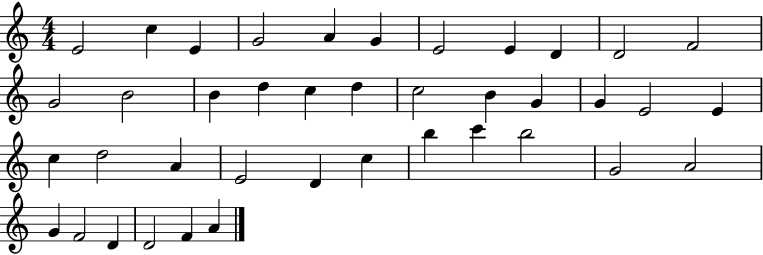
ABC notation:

X:1
T:
M:4/4
L:1/8
K:C
E4 c2 E2 | G4 A2 G2 | E4 E2 D2 | D4 F4 |
G4 B4 | B2 d2 c2 d2 | c4 B2 G2 | G2 E4 E2 |
c2 d4 A2 | E4 D2 c2 | b2 c'2 b4 | G4 A4 |
G2 F4 D2 | D4 F2 A2 |]